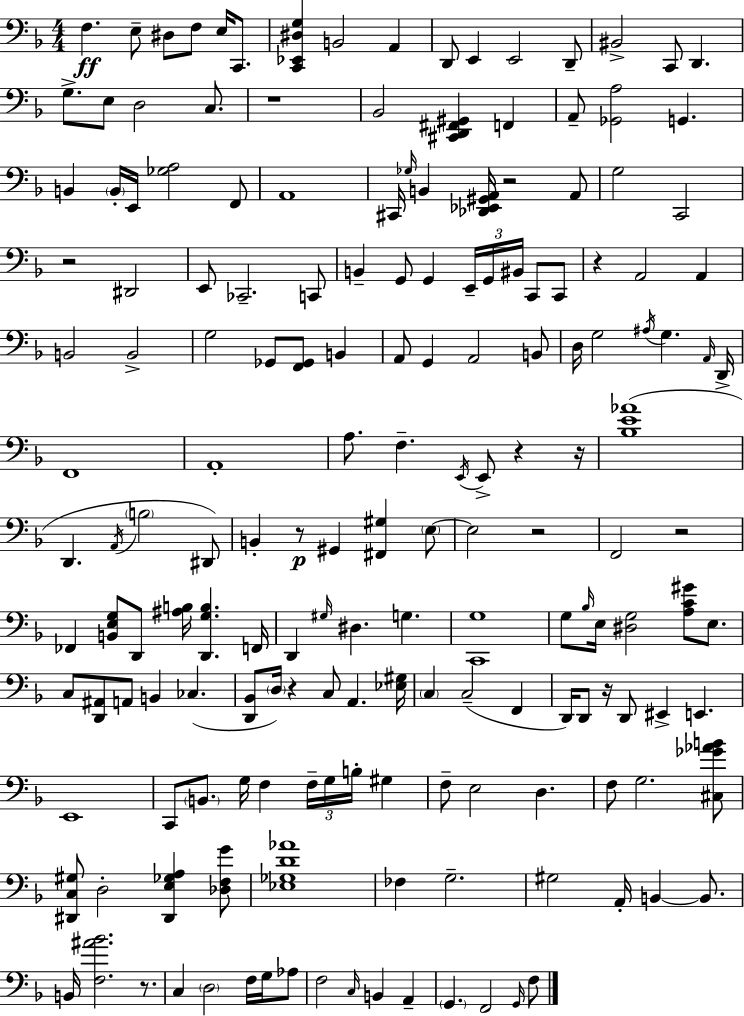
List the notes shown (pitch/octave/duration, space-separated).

F3/q. E3/e D#3/e F3/e E3/s C2/e. [C2,Eb2,D#3,G3]/q B2/h A2/q D2/e E2/q E2/h D2/e B#2/h C2/e D2/q. G3/e. E3/e D3/h C3/e. R/w Bb2/h [C#2,D2,F#2,G#2]/q F2/q A2/e [Gb2,A3]/h G2/q. B2/q B2/s E2/s [Gb3,A3]/h F2/e A2/w C#2/s {Gb3/s} B2/q [Db2,Eb2,G#2,A2]/s R/h A2/e G3/h C2/h R/h D#2/h E2/e Cb2/h. C2/e B2/q G2/e G2/q 3(E2/s G2/s B#2/s) C2/e C2/e R/q A2/h A2/q B2/h B2/h G3/h Gb2/e [F2,Gb2]/e B2/q A2/e G2/q A2/h B2/e D3/s G3/h {A#3/s} G3/q. {A2/s} D2/s F2/w A2/w A3/e. F3/q. {E2/s} E2/e R/q R/s [Bb3,E4,Ab4]/w D2/q. {A2/s} B3/h D#2/e B2/q R/e G#2/q [F#2,G#3]/q E3/e E3/h R/h F2/h R/h Fb2/q [B2,E3,G3]/e D2/e [A#3,B3]/s [D2,G3,B3]/q. F2/s D2/q {G#3/s} D#3/q. G3/q. [C2,G3]/w G3/e {Bb3/s} E3/s [D#3,G3]/h [A3,C4,G#4]/e E3/e. C3/e [D2,A#2]/e A2/e B2/q Cb3/q. [D2,Bb2]/e D3/s R/q C3/e A2/q. [Eb3,G#3]/s C3/q C3/h F2/q D2/s D2/e R/s D2/e E#2/q E2/q. E2/w C2/e B2/e. G3/s F3/q 3(F3/s G3/s B3/s) G#3/q F3/e E3/h D3/q. F3/e G3/h. [C#3,Gb4,Ab4,B4]/e [D#2,C3,G#3]/e D3/h [D#2,E3,Gb3,A3]/q [Db3,F3,G4]/e [Eb3,Gb3,D4,Ab4]/w Fb3/q G3/h. G#3/h A2/s B2/q B2/e. B2/s [F3,A#4,Bb4]/h. R/e. C3/q D3/h F3/s G3/s Ab3/e F3/h {C3/s} B2/q A2/q G2/q. F2/h {G2/s} F3/e